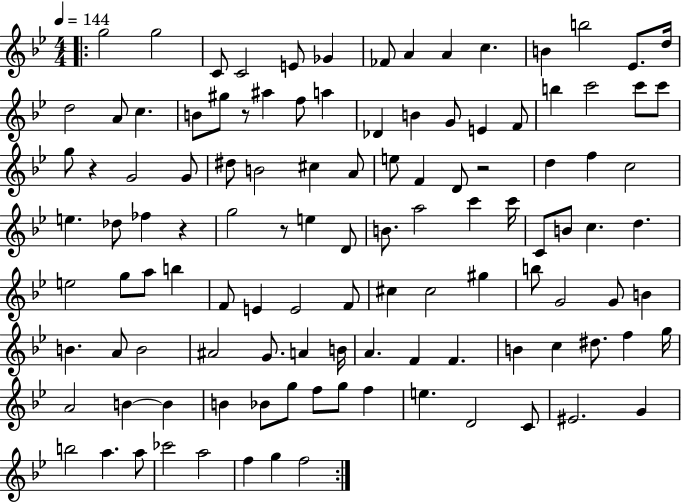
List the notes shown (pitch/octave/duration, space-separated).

G5/h G5/h C4/e C4/h E4/e Gb4/q Fb4/e A4/q A4/q C5/q. B4/q B5/h Eb4/e. D5/s D5/h A4/e C5/q. B4/e G#5/e R/e A#5/q F5/e A5/q Db4/q B4/q G4/e E4/q F4/e B5/q C6/h C6/e C6/e G5/e R/q G4/h G4/e D#5/e B4/h C#5/q A4/e E5/e F4/q D4/e R/h D5/q F5/q C5/h E5/q. Db5/e Fb5/q R/q G5/h R/e E5/q D4/e B4/e. A5/h C6/q C6/s C4/e B4/e C5/q. D5/q. E5/h G5/e A5/e B5/q F4/e E4/q E4/h F4/e C#5/q C#5/h G#5/q B5/e G4/h G4/e B4/q B4/q. A4/e B4/h A#4/h G4/e. A4/q B4/s A4/q. F4/q F4/q. B4/q C5/q D#5/e. F5/q G5/s A4/h B4/q B4/q B4/q Bb4/e G5/e F5/e G5/e F5/q E5/q. D4/h C4/e E#4/h. G4/q B5/h A5/q. A5/e Cb6/h A5/h F5/q G5/q F5/h